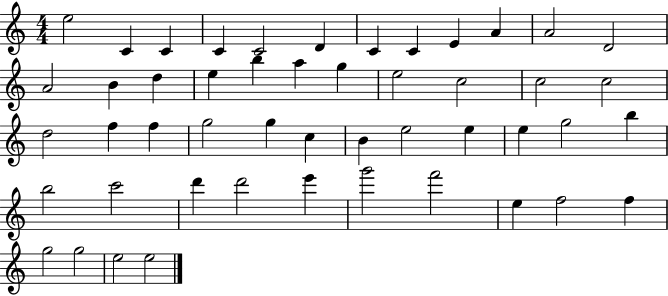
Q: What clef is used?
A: treble